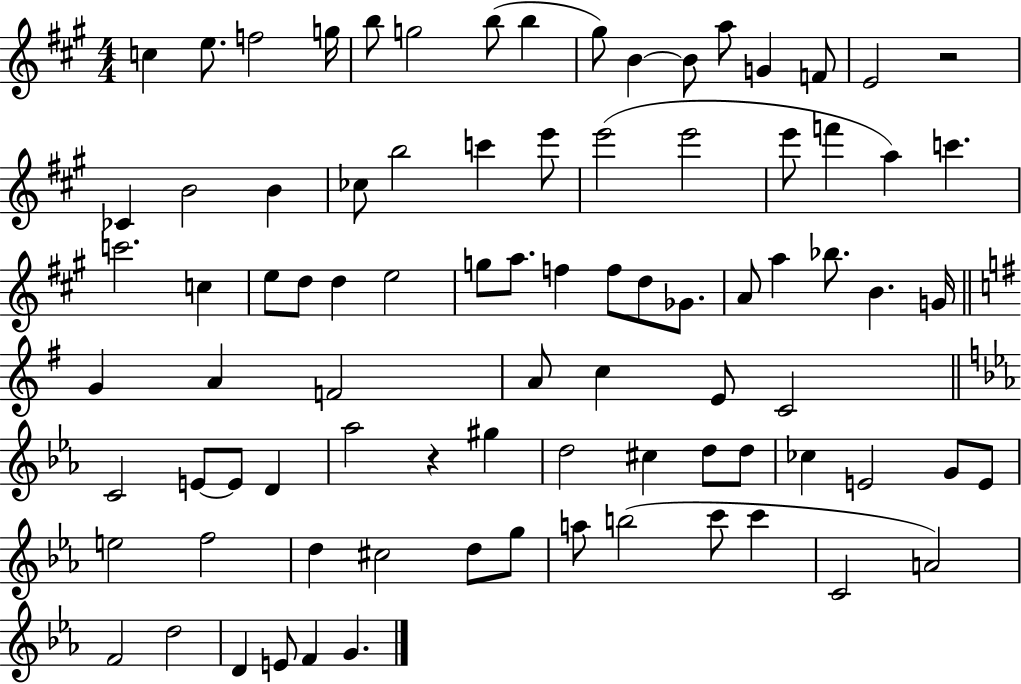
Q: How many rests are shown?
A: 2